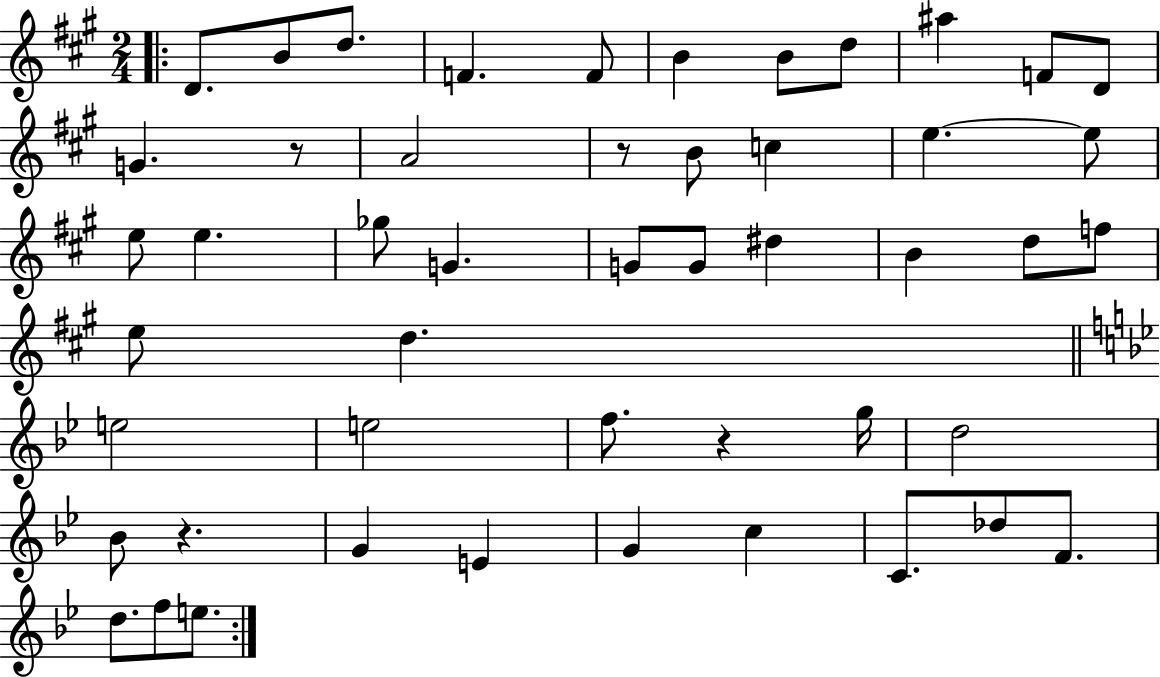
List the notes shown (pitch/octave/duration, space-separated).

D4/e. B4/e D5/e. F4/q. F4/e B4/q B4/e D5/e A#5/q F4/e D4/e G4/q. R/e A4/h R/e B4/e C5/q E5/q. E5/e E5/e E5/q. Gb5/e G4/q. G4/e G4/e D#5/q B4/q D5/e F5/e E5/e D5/q. E5/h E5/h F5/e. R/q G5/s D5/h Bb4/e R/q. G4/q E4/q G4/q C5/q C4/e. Db5/e F4/e. D5/e. F5/e E5/e.